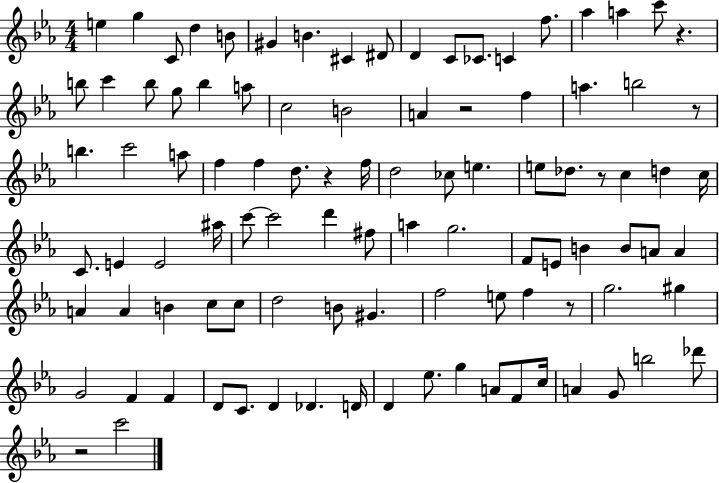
E5/q G5/q C4/e D5/q B4/e G#4/q B4/q. C#4/q D#4/e D4/q C4/e Cb4/e. C4/q F5/e. Ab5/q A5/q C6/e R/q. B5/e C6/q B5/e G5/e B5/q A5/e C5/h B4/h A4/q R/h F5/q A5/q. B5/h R/e B5/q. C6/h A5/e F5/q F5/q D5/e. R/q F5/s D5/h Cb5/e E5/q. E5/e Db5/e. R/e C5/q D5/q C5/s C4/e. E4/q E4/h A#5/s C6/e C6/h D6/q F#5/e A5/q G5/h. F4/e E4/e B4/q B4/e A4/e A4/q A4/q A4/q B4/q C5/e C5/e D5/h B4/e G#4/q. F5/h E5/e F5/q R/e G5/h. G#5/q G4/h F4/q F4/q D4/e C4/e. D4/q Db4/q. D4/s D4/q Eb5/e. G5/q A4/e F4/e C5/s A4/q G4/e B5/h Db6/e R/h C6/h